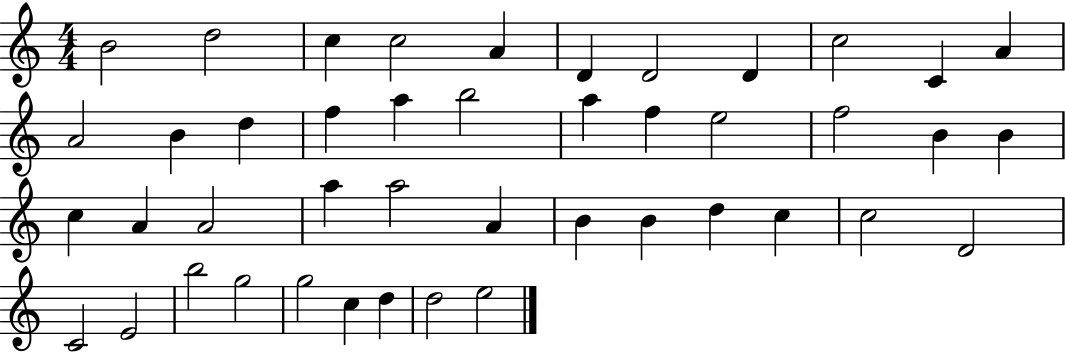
B4/h D5/h C5/q C5/h A4/q D4/q D4/h D4/q C5/h C4/q A4/q A4/h B4/q D5/q F5/q A5/q B5/h A5/q F5/q E5/h F5/h B4/q B4/q C5/q A4/q A4/h A5/q A5/h A4/q B4/q B4/q D5/q C5/q C5/h D4/h C4/h E4/h B5/h G5/h G5/h C5/q D5/q D5/h E5/h